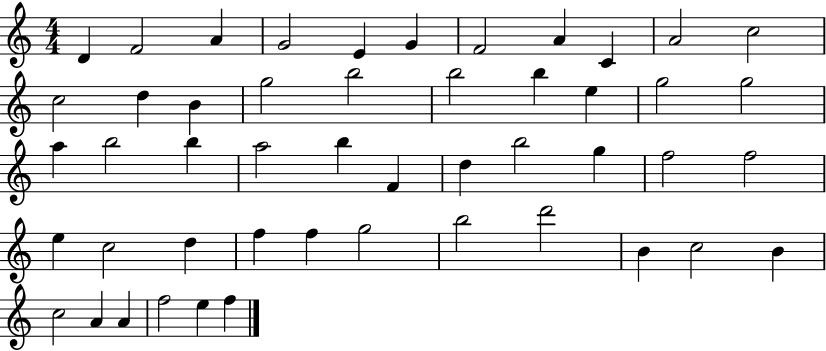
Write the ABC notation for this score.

X:1
T:
M:4/4
L:1/8
K:C
D2 F4 A2 | G4 E2 G2 | F4 A2 C2 | A4 c4 |
c4 d2 B2 | g4 b4 | b4 b2 e2 | g4 g4 |
a2 b4 b2 | a4 b2 F2 | d2 b4 g2 | f4 f4 |
e2 c4 d2 | f2 f2 g4 | b4 d'4 | B2 c4 B2 |
c4 A2 A2 | f4 e2 f2 |]